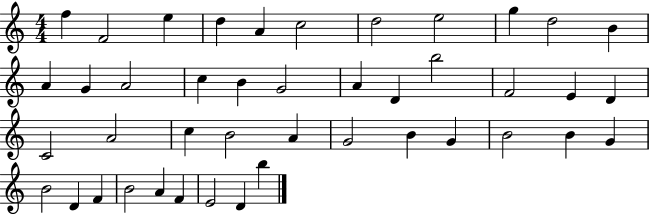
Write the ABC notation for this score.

X:1
T:
M:4/4
L:1/8
K:C
f2 F4 e2 | d2 A2 c4 | d4 e4 | g2 d4 B2 |
A2 G2 A4 | c2 B2 G4 | A2 D2 b4 | F4 E2 D2 |
C4 A4 | c2 B4 A2 | G4 B2 G2 | B4 B2 G2 |
B4 D2 F2 | B4 A2 F2 | E4 D2 b2 |]